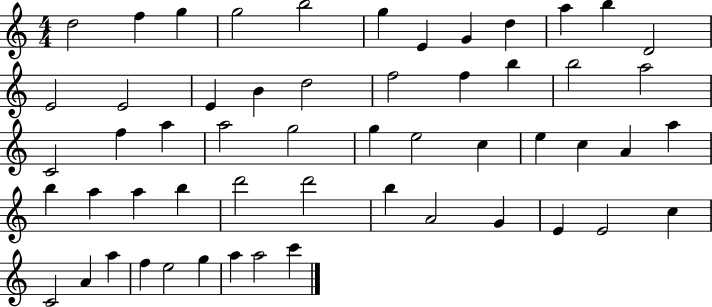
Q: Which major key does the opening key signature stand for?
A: C major